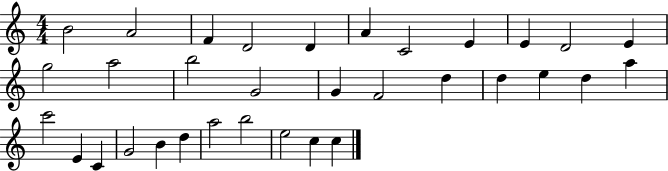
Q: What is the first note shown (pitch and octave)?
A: B4